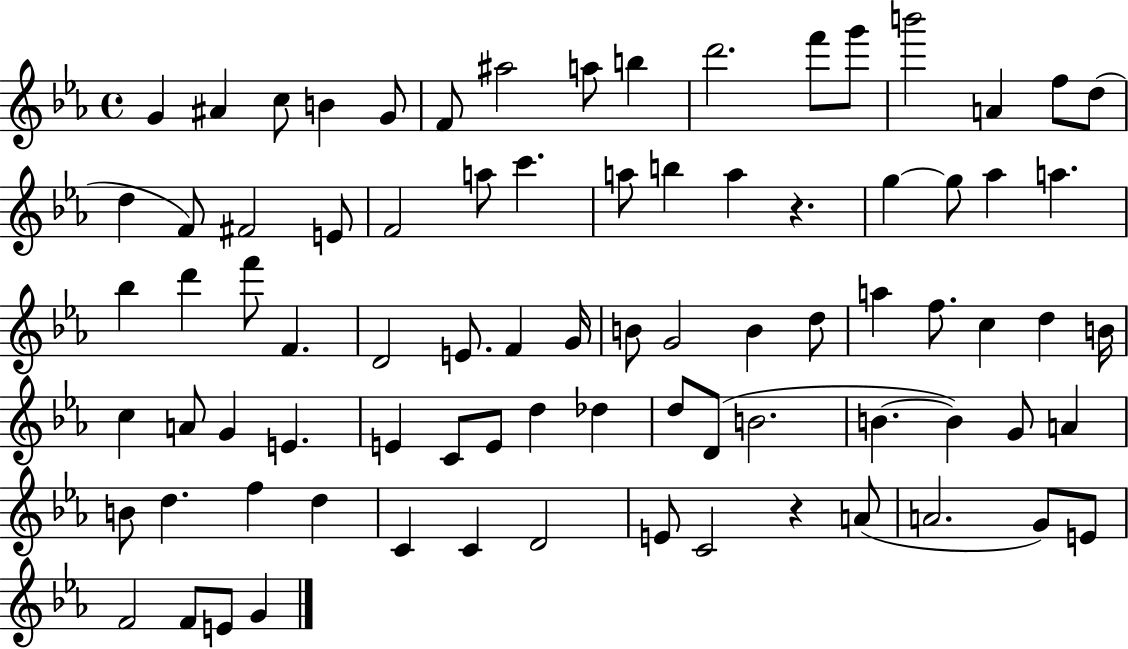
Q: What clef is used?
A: treble